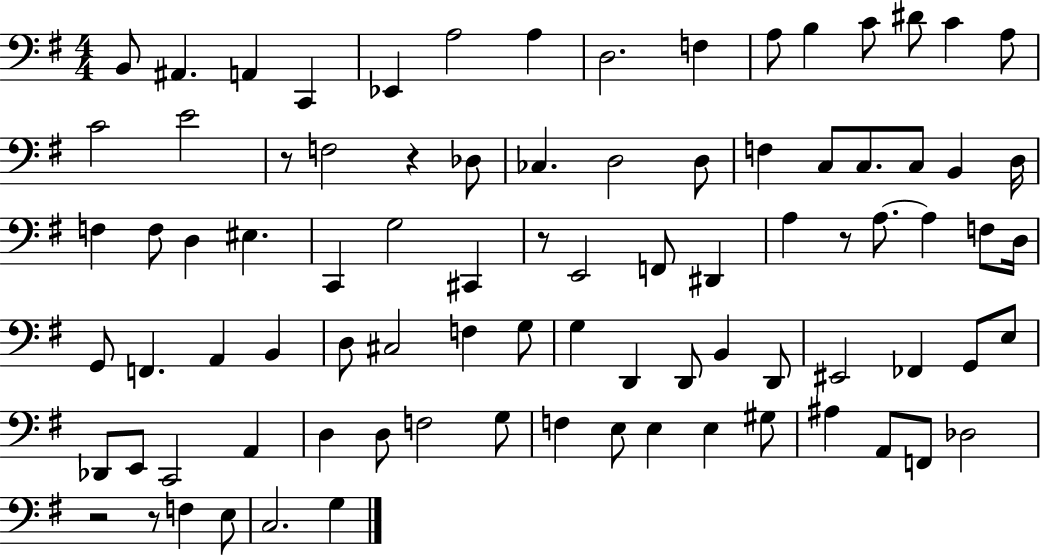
X:1
T:
M:4/4
L:1/8
K:G clef=bass
B,, ^A,,3 =A,,2 C,,2 | _E,,2 A,4 A,2 | D,6 =F,2 | A, B,2 C ^D C2 A, |
C4 E4 | z =F,4 z2 _D, | _C,3 D,4 D, | =F,2 C, C,3/2 C, B,,2 D,/2 |
=F,2 =F, D,2 ^E,3 | C,,2 G,4 ^C,,2 | z E,,4 =F,, ^D,,2 | A,2 z A,3/2- A,2 =F, D,/2 |
G,, =F,,3 A,,2 B,,2 | D, ^C,4 =F,2 G, | G,2 D,,2 D,, B,,2 D,, | ^E,,4 _F,,2 G,, =E, |
_D,, E,, C,,4 A,,2 | D,2 D, =F,4 G, | =F,2 E, E,2 E,2 ^G, | ^A,2 =A,, =F,, _D,4 |
z4 z =F,2 E, | C,6 G,2 |]